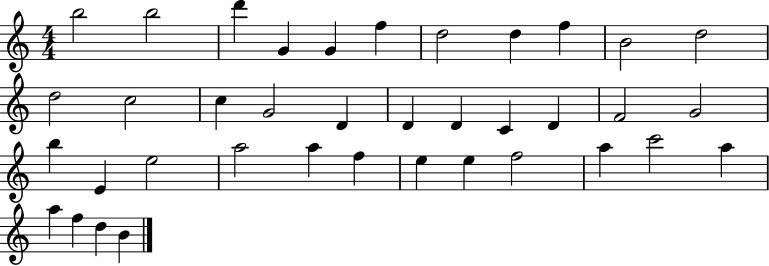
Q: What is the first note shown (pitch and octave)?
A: B5